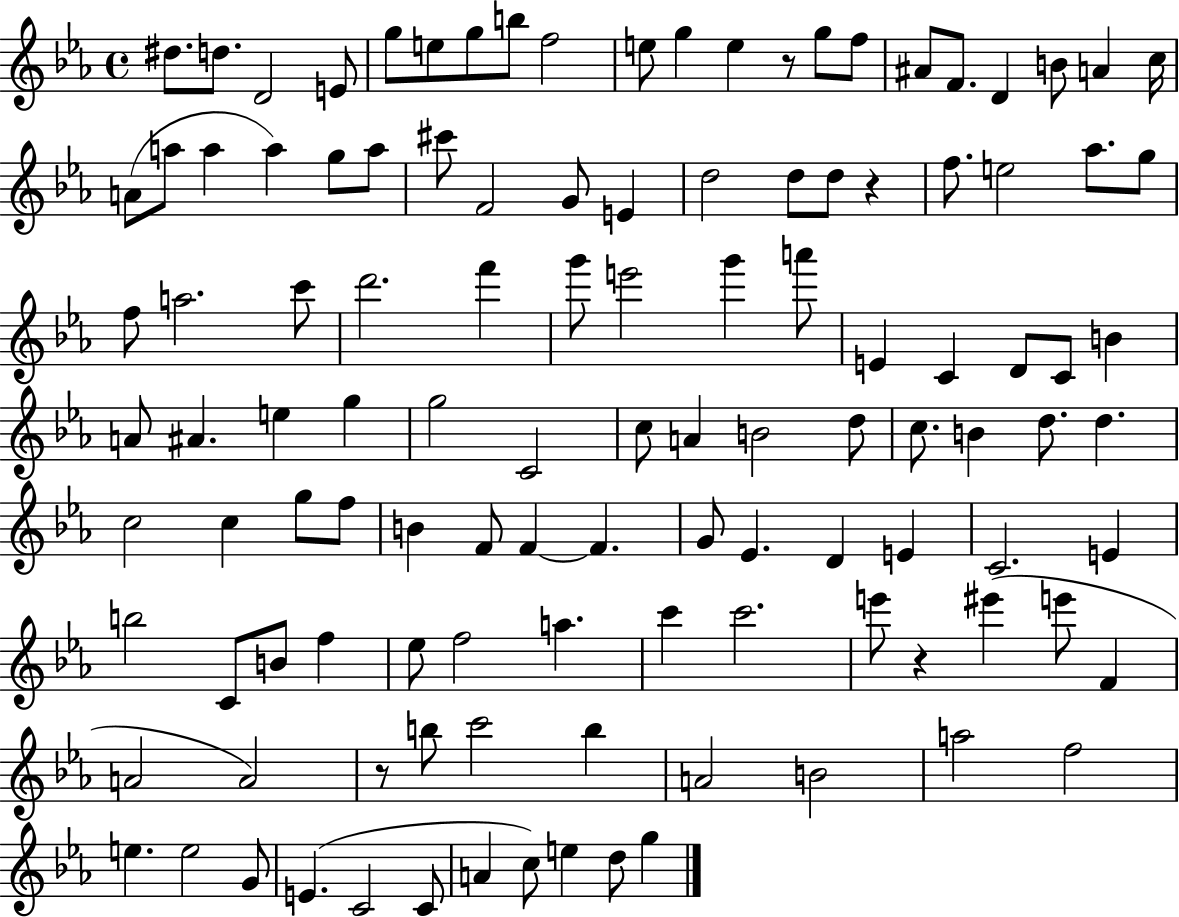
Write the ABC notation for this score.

X:1
T:
M:C
L:1/8
K:Eb
^d3/2 =d3/2 =D4 =E | g =e g =b f4 | =e g2 =e2 z g f | ^A F3/2 D2 =B =A2 c/2 |
(=A =a =a2 =a2) g =a | ^c' F4 G =E2 | d4 d d z2 | f3/2 =e4 a3/2 g |
f =a6 c' | d'6 f'2 | g' =e'4 g'2 =a' | =E2 C2 D C =B2 |
=A ^A3 =e2 g2 | g4 C4 | c =A2 =B4 d | c3/2 =B2 d3/2 d3 |
c4 c2 g f | =B2 F F2- F3 | G E3 D2 =E2 | C6 =E2 |
=b4 C =B f2 | e f4 =a3 | c'2 c'6 | =e' z2 (^e'2 =e' F2 |
=A4 =A4) | z =b c'4 =b2 | =A4 =B4 | =a4 f4 |
=e3 =e4 G | (=E3 C4 C | =A2 c) =e2 d g2 |]